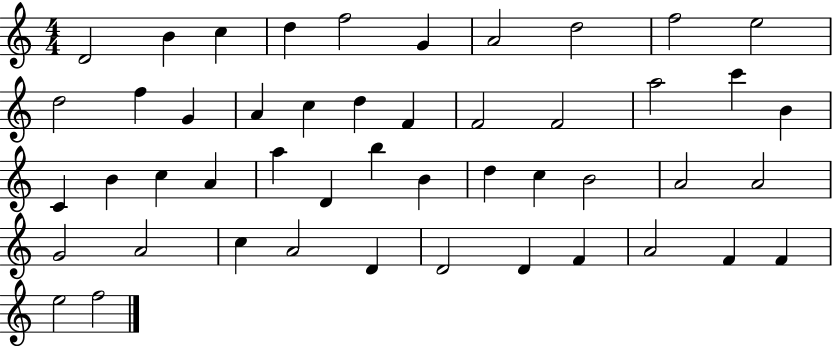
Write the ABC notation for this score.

X:1
T:
M:4/4
L:1/8
K:C
D4 B2 c2 | d2 f4 G2 | A4 d4 | f4 e4 |
d4 f2 G2 | A2 c2 d2 F2 | F4 F4 | a4 c'2 B2 |
C2 B2 c2 A2 | a2 D2 b2 B2 | d2 c2 B4 | A4 A4 |
G4 A4 | c2 A4 D2 | D4 D2 F2 | A4 F2 F2 |
e4 f4 |]